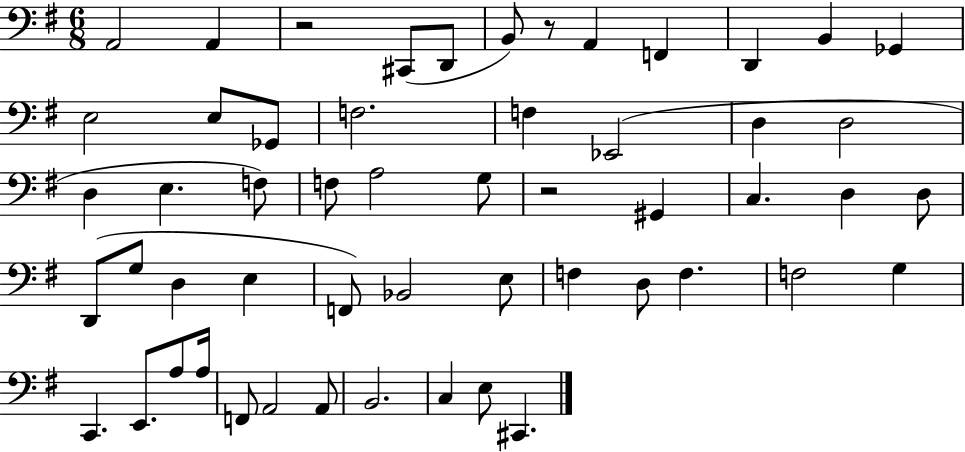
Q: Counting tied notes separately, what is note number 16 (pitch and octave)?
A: Eb2